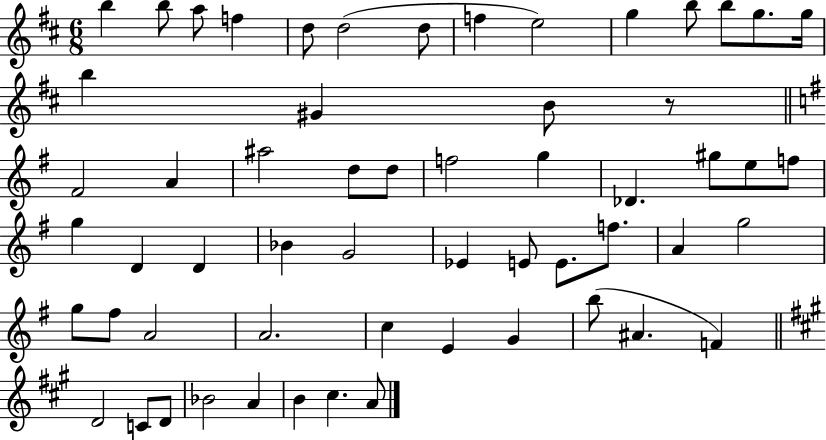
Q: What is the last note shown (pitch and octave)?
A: A4